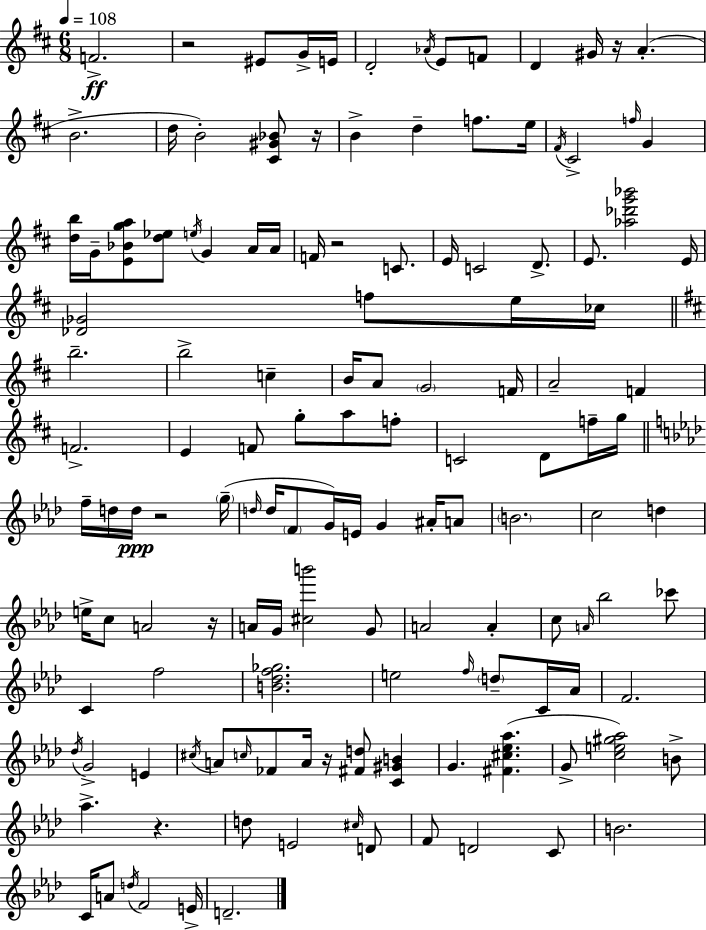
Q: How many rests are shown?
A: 8